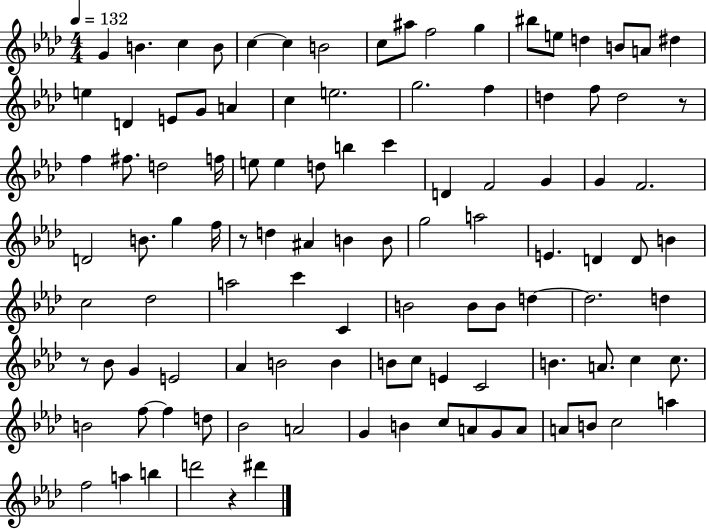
X:1
T:
M:4/4
L:1/8
Q:1/4=132
K:Ab
G2 =B3 c2 =B | c2- c2 =B4 | c ^a f4 g2 | ^b =e =d2 =B =A ^d2 |
=e2 =D2 =E G =A2 | c2 =e6 | g6 f2 | =d2 f =d4 z |
f2 ^f3/2 =d4 =f/2 | =e =e2 =d =b2 c'2 | =D2 F4 G2 | G2 F6 |
=D4 =B3/2 g2 f/2 | z =d2 ^A2 =B2 =B | g4 =a4 | =E3 =D2 =D =B2 |
c4 d4 | =a4 c'2 C2 | =B4 =B =B =d2- | =d6 =d2 |
z B G2 =E4 | A2 =B4 =B2 | =B c =E2 C4 | =B3 =A3/2 c2 c3/2 |
=B4 f- f2 =d | B4 =A4 | G2 =B2 c =A G =A | =A =B c4 =a2 |
f4 =a2 =b2 | =d'4 z2 ^d'2 |]